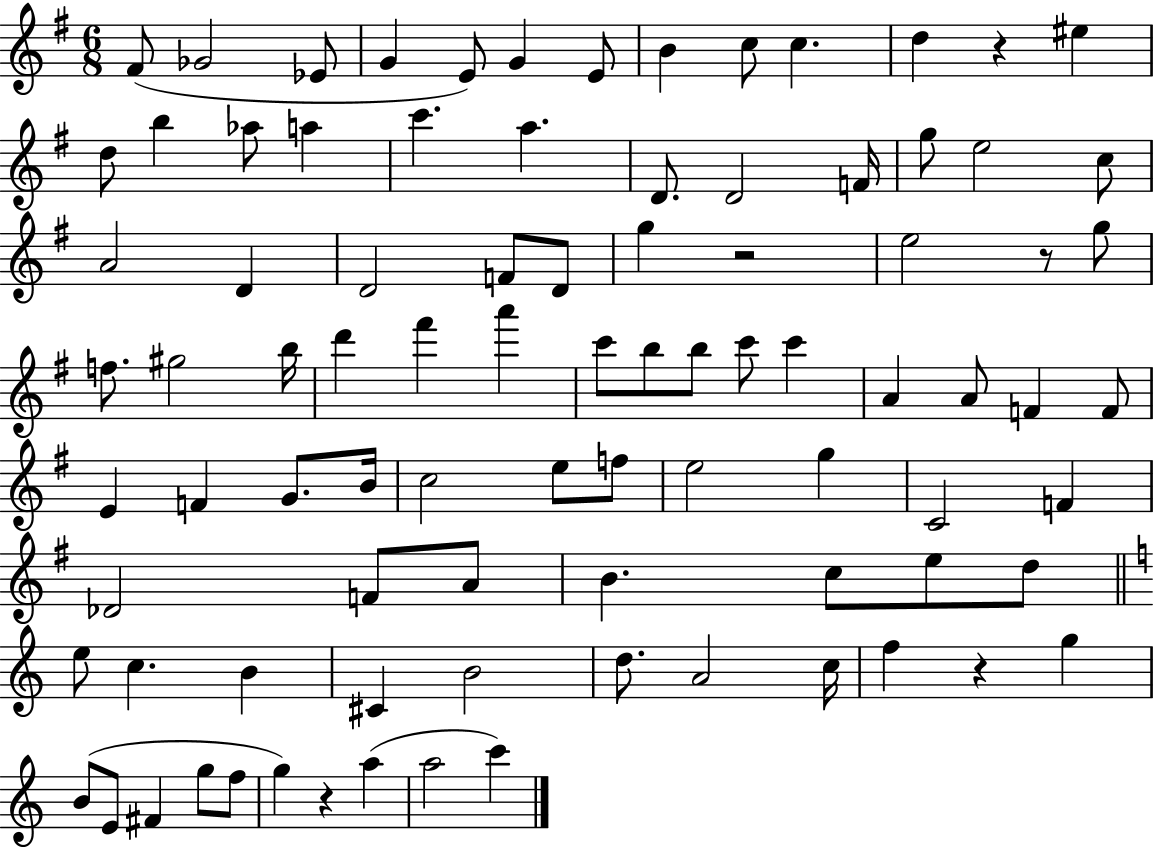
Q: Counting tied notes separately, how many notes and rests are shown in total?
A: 89